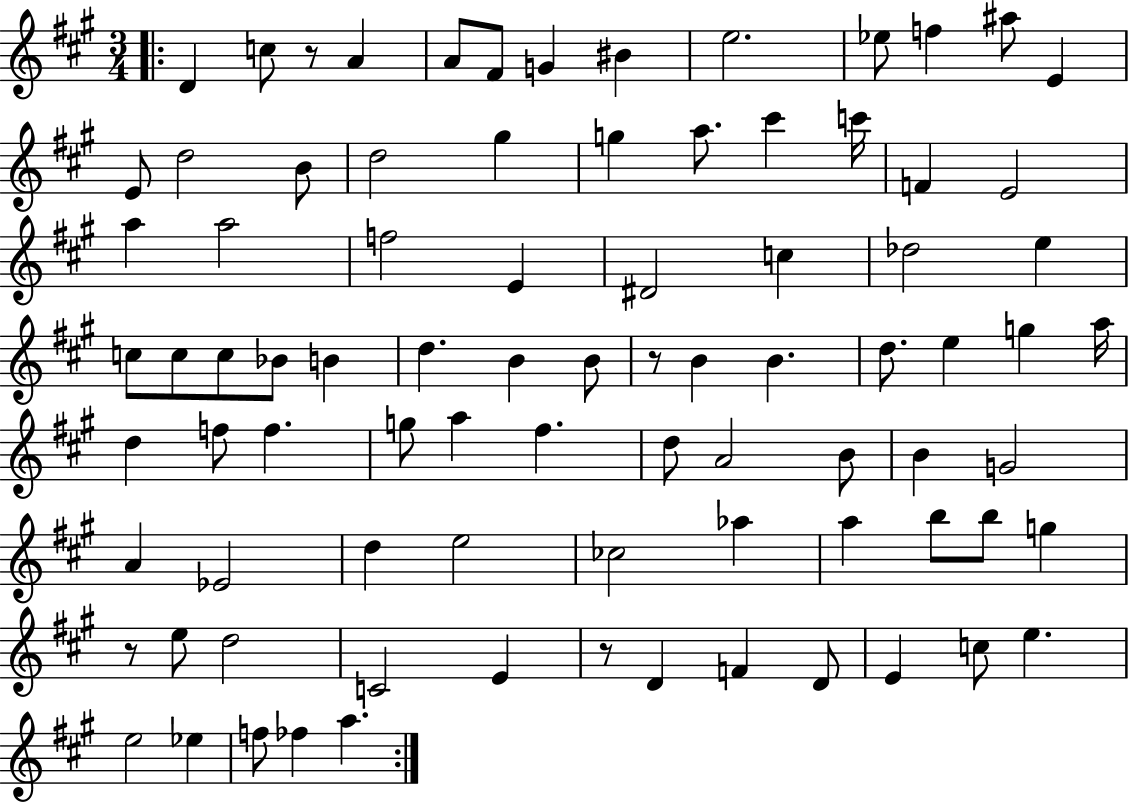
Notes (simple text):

D4/q C5/e R/e A4/q A4/e F#4/e G4/q B#4/q E5/h. Eb5/e F5/q A#5/e E4/q E4/e D5/h B4/e D5/h G#5/q G5/q A5/e. C#6/q C6/s F4/q E4/h A5/q A5/h F5/h E4/q D#4/h C5/q Db5/h E5/q C5/e C5/e C5/e Bb4/e B4/q D5/q. B4/q B4/e R/e B4/q B4/q. D5/e. E5/q G5/q A5/s D5/q F5/e F5/q. G5/e A5/q F#5/q. D5/e A4/h B4/e B4/q G4/h A4/q Eb4/h D5/q E5/h Cb5/h Ab5/q A5/q B5/e B5/e G5/q R/e E5/e D5/h C4/h E4/q R/e D4/q F4/q D4/e E4/q C5/e E5/q. E5/h Eb5/q F5/e Fb5/q A5/q.